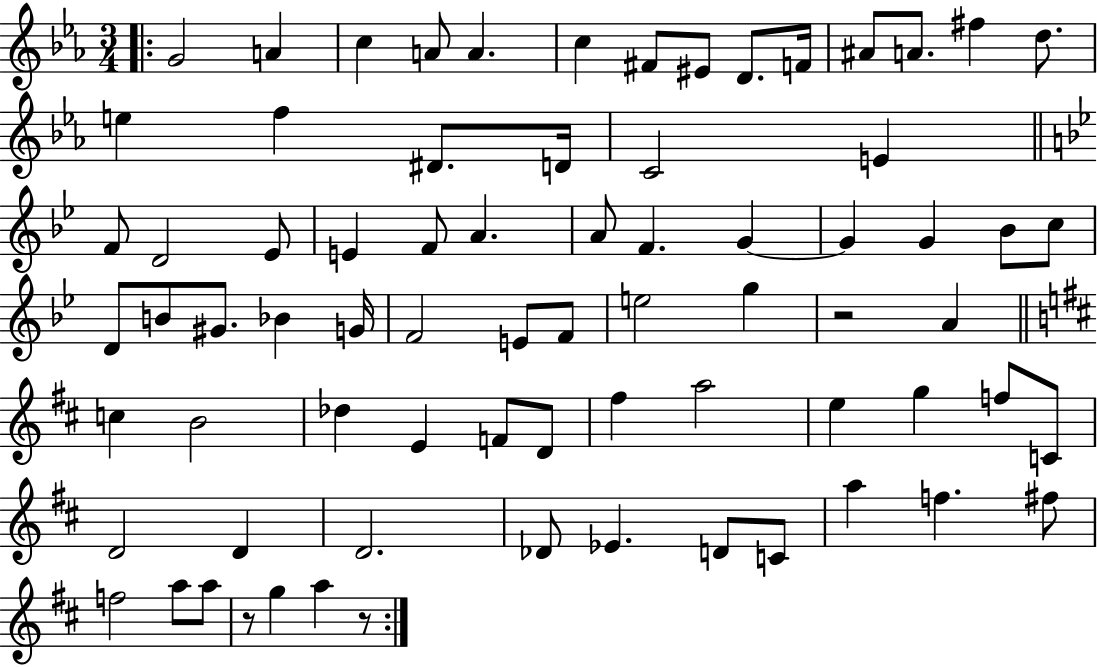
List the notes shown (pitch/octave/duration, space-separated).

G4/h A4/q C5/q A4/e A4/q. C5/q F#4/e E#4/e D4/e. F4/s A#4/e A4/e. F#5/q D5/e. E5/q F5/q D#4/e. D4/s C4/h E4/q F4/e D4/h Eb4/e E4/q F4/e A4/q. A4/e F4/q. G4/q G4/q G4/q Bb4/e C5/e D4/e B4/e G#4/e. Bb4/q G4/s F4/h E4/e F4/e E5/h G5/q R/h A4/q C5/q B4/h Db5/q E4/q F4/e D4/e F#5/q A5/h E5/q G5/q F5/e C4/e D4/h D4/q D4/h. Db4/e Eb4/q. D4/e C4/e A5/q F5/q. F#5/e F5/h A5/e A5/e R/e G5/q A5/q R/e